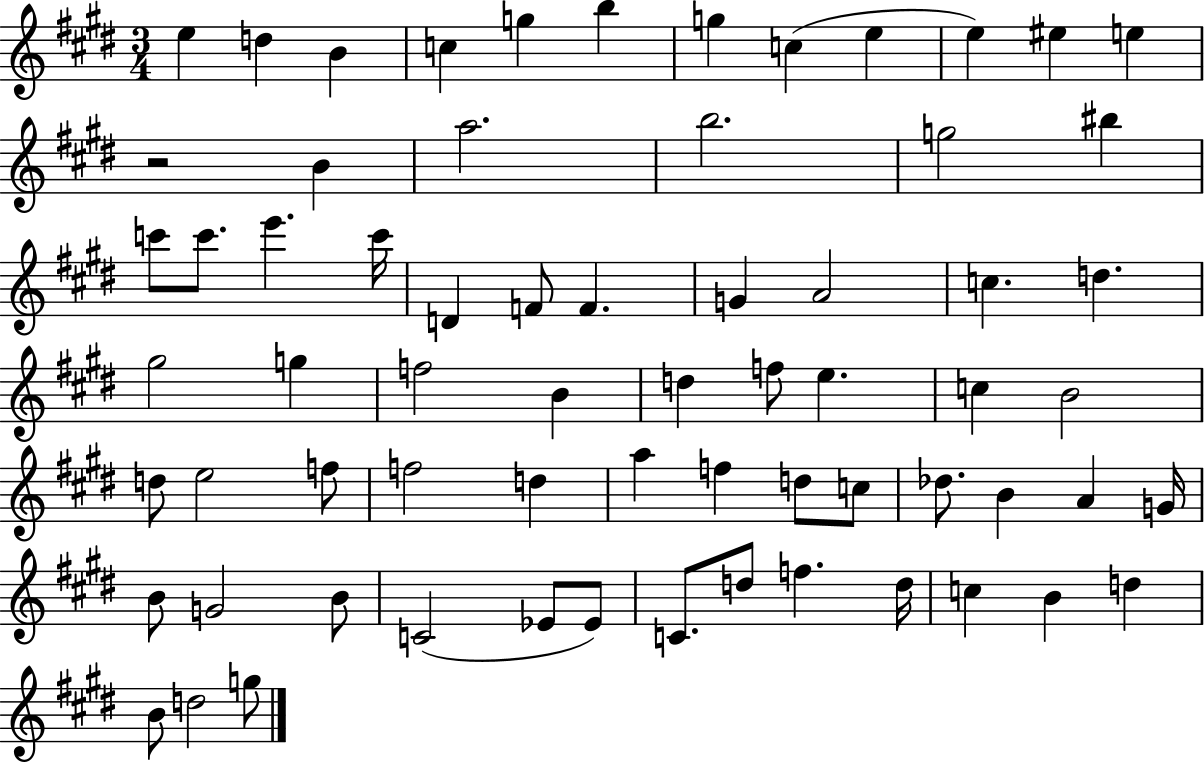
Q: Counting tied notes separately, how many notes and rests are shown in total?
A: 67